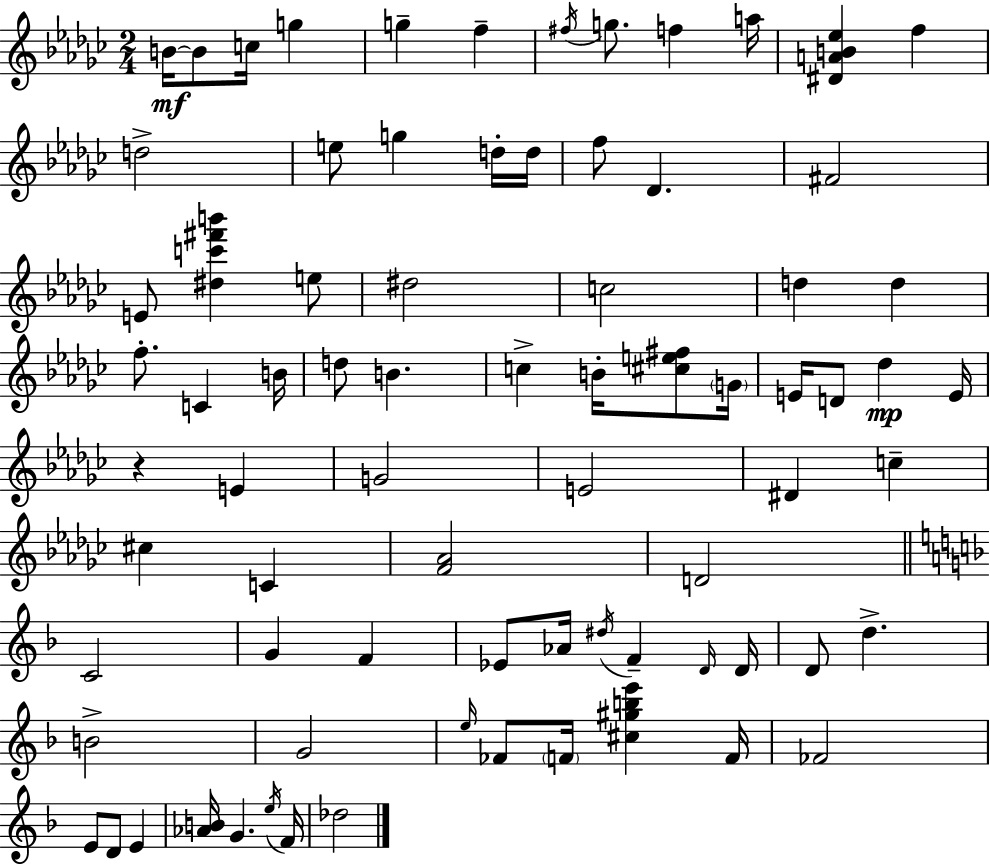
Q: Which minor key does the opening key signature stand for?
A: Eb minor